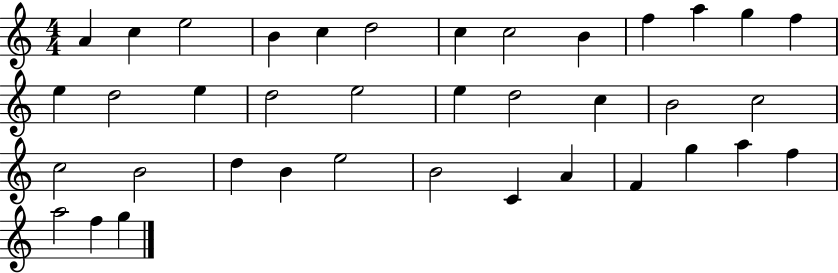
X:1
T:
M:4/4
L:1/8
K:C
A2 c2 e4 | B2 c2 d4 | c2 c4 B2 | f2 a2 g2 f2 |
e2 d4 e2 | d4 e4 | e2 d4 c2 | B4 c4 |
c4 B4 | d2 B2 e4 | B4 C2 A2 | F2 g2 a2 f2 |
a4 f2 g2 |]